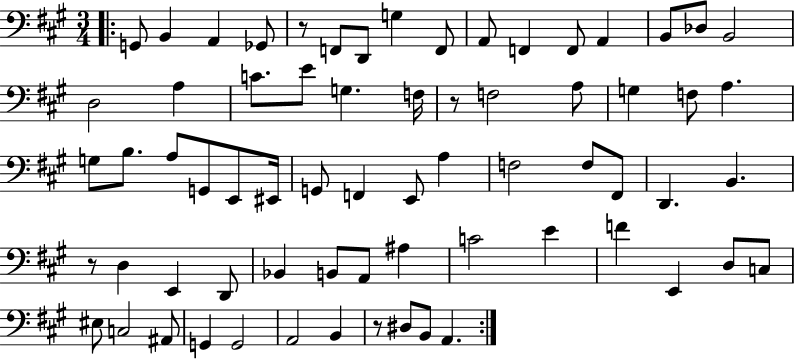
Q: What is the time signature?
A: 3/4